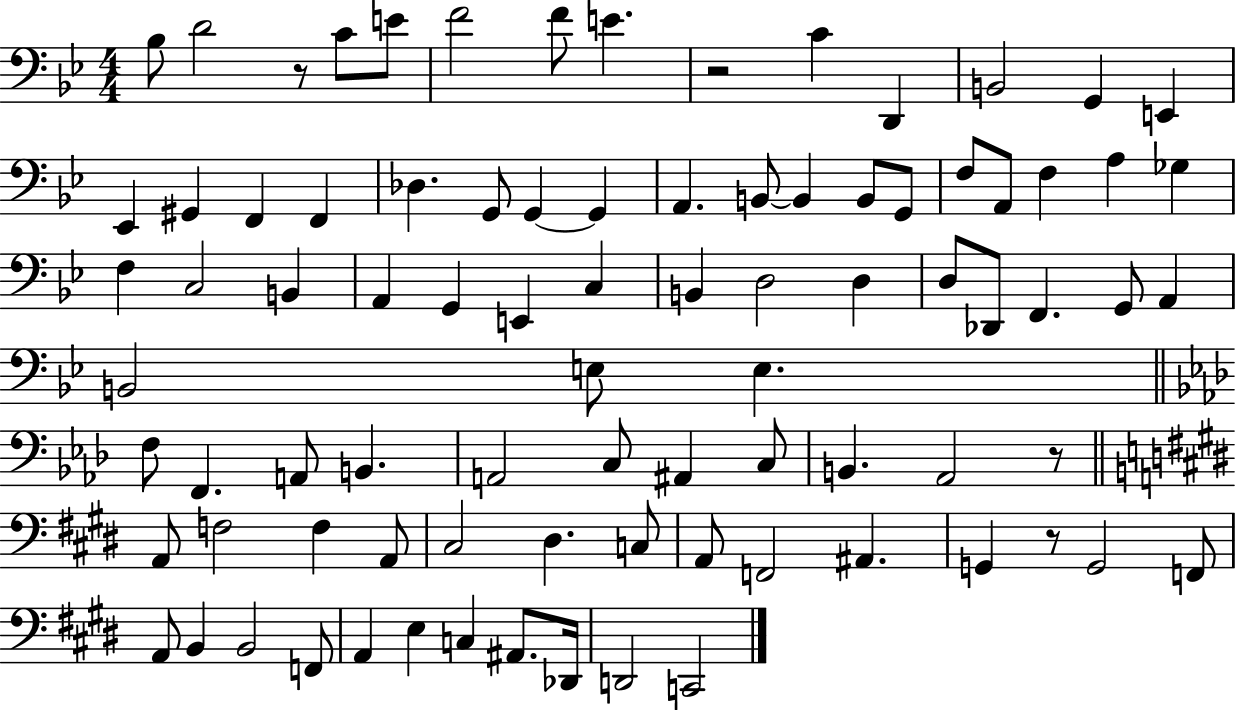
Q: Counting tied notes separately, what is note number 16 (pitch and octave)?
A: F2